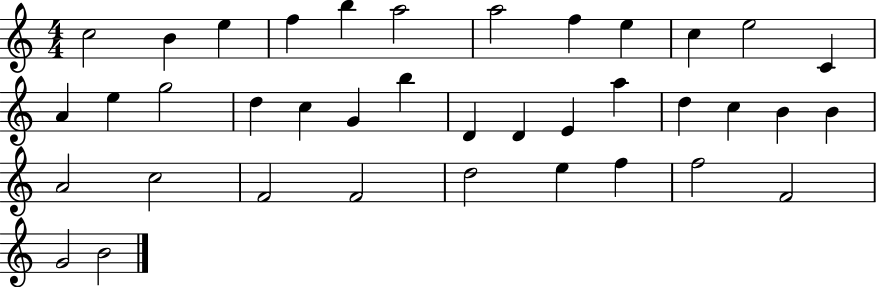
C5/h B4/q E5/q F5/q B5/q A5/h A5/h F5/q E5/q C5/q E5/h C4/q A4/q E5/q G5/h D5/q C5/q G4/q B5/q D4/q D4/q E4/q A5/q D5/q C5/q B4/q B4/q A4/h C5/h F4/h F4/h D5/h E5/q F5/q F5/h F4/h G4/h B4/h